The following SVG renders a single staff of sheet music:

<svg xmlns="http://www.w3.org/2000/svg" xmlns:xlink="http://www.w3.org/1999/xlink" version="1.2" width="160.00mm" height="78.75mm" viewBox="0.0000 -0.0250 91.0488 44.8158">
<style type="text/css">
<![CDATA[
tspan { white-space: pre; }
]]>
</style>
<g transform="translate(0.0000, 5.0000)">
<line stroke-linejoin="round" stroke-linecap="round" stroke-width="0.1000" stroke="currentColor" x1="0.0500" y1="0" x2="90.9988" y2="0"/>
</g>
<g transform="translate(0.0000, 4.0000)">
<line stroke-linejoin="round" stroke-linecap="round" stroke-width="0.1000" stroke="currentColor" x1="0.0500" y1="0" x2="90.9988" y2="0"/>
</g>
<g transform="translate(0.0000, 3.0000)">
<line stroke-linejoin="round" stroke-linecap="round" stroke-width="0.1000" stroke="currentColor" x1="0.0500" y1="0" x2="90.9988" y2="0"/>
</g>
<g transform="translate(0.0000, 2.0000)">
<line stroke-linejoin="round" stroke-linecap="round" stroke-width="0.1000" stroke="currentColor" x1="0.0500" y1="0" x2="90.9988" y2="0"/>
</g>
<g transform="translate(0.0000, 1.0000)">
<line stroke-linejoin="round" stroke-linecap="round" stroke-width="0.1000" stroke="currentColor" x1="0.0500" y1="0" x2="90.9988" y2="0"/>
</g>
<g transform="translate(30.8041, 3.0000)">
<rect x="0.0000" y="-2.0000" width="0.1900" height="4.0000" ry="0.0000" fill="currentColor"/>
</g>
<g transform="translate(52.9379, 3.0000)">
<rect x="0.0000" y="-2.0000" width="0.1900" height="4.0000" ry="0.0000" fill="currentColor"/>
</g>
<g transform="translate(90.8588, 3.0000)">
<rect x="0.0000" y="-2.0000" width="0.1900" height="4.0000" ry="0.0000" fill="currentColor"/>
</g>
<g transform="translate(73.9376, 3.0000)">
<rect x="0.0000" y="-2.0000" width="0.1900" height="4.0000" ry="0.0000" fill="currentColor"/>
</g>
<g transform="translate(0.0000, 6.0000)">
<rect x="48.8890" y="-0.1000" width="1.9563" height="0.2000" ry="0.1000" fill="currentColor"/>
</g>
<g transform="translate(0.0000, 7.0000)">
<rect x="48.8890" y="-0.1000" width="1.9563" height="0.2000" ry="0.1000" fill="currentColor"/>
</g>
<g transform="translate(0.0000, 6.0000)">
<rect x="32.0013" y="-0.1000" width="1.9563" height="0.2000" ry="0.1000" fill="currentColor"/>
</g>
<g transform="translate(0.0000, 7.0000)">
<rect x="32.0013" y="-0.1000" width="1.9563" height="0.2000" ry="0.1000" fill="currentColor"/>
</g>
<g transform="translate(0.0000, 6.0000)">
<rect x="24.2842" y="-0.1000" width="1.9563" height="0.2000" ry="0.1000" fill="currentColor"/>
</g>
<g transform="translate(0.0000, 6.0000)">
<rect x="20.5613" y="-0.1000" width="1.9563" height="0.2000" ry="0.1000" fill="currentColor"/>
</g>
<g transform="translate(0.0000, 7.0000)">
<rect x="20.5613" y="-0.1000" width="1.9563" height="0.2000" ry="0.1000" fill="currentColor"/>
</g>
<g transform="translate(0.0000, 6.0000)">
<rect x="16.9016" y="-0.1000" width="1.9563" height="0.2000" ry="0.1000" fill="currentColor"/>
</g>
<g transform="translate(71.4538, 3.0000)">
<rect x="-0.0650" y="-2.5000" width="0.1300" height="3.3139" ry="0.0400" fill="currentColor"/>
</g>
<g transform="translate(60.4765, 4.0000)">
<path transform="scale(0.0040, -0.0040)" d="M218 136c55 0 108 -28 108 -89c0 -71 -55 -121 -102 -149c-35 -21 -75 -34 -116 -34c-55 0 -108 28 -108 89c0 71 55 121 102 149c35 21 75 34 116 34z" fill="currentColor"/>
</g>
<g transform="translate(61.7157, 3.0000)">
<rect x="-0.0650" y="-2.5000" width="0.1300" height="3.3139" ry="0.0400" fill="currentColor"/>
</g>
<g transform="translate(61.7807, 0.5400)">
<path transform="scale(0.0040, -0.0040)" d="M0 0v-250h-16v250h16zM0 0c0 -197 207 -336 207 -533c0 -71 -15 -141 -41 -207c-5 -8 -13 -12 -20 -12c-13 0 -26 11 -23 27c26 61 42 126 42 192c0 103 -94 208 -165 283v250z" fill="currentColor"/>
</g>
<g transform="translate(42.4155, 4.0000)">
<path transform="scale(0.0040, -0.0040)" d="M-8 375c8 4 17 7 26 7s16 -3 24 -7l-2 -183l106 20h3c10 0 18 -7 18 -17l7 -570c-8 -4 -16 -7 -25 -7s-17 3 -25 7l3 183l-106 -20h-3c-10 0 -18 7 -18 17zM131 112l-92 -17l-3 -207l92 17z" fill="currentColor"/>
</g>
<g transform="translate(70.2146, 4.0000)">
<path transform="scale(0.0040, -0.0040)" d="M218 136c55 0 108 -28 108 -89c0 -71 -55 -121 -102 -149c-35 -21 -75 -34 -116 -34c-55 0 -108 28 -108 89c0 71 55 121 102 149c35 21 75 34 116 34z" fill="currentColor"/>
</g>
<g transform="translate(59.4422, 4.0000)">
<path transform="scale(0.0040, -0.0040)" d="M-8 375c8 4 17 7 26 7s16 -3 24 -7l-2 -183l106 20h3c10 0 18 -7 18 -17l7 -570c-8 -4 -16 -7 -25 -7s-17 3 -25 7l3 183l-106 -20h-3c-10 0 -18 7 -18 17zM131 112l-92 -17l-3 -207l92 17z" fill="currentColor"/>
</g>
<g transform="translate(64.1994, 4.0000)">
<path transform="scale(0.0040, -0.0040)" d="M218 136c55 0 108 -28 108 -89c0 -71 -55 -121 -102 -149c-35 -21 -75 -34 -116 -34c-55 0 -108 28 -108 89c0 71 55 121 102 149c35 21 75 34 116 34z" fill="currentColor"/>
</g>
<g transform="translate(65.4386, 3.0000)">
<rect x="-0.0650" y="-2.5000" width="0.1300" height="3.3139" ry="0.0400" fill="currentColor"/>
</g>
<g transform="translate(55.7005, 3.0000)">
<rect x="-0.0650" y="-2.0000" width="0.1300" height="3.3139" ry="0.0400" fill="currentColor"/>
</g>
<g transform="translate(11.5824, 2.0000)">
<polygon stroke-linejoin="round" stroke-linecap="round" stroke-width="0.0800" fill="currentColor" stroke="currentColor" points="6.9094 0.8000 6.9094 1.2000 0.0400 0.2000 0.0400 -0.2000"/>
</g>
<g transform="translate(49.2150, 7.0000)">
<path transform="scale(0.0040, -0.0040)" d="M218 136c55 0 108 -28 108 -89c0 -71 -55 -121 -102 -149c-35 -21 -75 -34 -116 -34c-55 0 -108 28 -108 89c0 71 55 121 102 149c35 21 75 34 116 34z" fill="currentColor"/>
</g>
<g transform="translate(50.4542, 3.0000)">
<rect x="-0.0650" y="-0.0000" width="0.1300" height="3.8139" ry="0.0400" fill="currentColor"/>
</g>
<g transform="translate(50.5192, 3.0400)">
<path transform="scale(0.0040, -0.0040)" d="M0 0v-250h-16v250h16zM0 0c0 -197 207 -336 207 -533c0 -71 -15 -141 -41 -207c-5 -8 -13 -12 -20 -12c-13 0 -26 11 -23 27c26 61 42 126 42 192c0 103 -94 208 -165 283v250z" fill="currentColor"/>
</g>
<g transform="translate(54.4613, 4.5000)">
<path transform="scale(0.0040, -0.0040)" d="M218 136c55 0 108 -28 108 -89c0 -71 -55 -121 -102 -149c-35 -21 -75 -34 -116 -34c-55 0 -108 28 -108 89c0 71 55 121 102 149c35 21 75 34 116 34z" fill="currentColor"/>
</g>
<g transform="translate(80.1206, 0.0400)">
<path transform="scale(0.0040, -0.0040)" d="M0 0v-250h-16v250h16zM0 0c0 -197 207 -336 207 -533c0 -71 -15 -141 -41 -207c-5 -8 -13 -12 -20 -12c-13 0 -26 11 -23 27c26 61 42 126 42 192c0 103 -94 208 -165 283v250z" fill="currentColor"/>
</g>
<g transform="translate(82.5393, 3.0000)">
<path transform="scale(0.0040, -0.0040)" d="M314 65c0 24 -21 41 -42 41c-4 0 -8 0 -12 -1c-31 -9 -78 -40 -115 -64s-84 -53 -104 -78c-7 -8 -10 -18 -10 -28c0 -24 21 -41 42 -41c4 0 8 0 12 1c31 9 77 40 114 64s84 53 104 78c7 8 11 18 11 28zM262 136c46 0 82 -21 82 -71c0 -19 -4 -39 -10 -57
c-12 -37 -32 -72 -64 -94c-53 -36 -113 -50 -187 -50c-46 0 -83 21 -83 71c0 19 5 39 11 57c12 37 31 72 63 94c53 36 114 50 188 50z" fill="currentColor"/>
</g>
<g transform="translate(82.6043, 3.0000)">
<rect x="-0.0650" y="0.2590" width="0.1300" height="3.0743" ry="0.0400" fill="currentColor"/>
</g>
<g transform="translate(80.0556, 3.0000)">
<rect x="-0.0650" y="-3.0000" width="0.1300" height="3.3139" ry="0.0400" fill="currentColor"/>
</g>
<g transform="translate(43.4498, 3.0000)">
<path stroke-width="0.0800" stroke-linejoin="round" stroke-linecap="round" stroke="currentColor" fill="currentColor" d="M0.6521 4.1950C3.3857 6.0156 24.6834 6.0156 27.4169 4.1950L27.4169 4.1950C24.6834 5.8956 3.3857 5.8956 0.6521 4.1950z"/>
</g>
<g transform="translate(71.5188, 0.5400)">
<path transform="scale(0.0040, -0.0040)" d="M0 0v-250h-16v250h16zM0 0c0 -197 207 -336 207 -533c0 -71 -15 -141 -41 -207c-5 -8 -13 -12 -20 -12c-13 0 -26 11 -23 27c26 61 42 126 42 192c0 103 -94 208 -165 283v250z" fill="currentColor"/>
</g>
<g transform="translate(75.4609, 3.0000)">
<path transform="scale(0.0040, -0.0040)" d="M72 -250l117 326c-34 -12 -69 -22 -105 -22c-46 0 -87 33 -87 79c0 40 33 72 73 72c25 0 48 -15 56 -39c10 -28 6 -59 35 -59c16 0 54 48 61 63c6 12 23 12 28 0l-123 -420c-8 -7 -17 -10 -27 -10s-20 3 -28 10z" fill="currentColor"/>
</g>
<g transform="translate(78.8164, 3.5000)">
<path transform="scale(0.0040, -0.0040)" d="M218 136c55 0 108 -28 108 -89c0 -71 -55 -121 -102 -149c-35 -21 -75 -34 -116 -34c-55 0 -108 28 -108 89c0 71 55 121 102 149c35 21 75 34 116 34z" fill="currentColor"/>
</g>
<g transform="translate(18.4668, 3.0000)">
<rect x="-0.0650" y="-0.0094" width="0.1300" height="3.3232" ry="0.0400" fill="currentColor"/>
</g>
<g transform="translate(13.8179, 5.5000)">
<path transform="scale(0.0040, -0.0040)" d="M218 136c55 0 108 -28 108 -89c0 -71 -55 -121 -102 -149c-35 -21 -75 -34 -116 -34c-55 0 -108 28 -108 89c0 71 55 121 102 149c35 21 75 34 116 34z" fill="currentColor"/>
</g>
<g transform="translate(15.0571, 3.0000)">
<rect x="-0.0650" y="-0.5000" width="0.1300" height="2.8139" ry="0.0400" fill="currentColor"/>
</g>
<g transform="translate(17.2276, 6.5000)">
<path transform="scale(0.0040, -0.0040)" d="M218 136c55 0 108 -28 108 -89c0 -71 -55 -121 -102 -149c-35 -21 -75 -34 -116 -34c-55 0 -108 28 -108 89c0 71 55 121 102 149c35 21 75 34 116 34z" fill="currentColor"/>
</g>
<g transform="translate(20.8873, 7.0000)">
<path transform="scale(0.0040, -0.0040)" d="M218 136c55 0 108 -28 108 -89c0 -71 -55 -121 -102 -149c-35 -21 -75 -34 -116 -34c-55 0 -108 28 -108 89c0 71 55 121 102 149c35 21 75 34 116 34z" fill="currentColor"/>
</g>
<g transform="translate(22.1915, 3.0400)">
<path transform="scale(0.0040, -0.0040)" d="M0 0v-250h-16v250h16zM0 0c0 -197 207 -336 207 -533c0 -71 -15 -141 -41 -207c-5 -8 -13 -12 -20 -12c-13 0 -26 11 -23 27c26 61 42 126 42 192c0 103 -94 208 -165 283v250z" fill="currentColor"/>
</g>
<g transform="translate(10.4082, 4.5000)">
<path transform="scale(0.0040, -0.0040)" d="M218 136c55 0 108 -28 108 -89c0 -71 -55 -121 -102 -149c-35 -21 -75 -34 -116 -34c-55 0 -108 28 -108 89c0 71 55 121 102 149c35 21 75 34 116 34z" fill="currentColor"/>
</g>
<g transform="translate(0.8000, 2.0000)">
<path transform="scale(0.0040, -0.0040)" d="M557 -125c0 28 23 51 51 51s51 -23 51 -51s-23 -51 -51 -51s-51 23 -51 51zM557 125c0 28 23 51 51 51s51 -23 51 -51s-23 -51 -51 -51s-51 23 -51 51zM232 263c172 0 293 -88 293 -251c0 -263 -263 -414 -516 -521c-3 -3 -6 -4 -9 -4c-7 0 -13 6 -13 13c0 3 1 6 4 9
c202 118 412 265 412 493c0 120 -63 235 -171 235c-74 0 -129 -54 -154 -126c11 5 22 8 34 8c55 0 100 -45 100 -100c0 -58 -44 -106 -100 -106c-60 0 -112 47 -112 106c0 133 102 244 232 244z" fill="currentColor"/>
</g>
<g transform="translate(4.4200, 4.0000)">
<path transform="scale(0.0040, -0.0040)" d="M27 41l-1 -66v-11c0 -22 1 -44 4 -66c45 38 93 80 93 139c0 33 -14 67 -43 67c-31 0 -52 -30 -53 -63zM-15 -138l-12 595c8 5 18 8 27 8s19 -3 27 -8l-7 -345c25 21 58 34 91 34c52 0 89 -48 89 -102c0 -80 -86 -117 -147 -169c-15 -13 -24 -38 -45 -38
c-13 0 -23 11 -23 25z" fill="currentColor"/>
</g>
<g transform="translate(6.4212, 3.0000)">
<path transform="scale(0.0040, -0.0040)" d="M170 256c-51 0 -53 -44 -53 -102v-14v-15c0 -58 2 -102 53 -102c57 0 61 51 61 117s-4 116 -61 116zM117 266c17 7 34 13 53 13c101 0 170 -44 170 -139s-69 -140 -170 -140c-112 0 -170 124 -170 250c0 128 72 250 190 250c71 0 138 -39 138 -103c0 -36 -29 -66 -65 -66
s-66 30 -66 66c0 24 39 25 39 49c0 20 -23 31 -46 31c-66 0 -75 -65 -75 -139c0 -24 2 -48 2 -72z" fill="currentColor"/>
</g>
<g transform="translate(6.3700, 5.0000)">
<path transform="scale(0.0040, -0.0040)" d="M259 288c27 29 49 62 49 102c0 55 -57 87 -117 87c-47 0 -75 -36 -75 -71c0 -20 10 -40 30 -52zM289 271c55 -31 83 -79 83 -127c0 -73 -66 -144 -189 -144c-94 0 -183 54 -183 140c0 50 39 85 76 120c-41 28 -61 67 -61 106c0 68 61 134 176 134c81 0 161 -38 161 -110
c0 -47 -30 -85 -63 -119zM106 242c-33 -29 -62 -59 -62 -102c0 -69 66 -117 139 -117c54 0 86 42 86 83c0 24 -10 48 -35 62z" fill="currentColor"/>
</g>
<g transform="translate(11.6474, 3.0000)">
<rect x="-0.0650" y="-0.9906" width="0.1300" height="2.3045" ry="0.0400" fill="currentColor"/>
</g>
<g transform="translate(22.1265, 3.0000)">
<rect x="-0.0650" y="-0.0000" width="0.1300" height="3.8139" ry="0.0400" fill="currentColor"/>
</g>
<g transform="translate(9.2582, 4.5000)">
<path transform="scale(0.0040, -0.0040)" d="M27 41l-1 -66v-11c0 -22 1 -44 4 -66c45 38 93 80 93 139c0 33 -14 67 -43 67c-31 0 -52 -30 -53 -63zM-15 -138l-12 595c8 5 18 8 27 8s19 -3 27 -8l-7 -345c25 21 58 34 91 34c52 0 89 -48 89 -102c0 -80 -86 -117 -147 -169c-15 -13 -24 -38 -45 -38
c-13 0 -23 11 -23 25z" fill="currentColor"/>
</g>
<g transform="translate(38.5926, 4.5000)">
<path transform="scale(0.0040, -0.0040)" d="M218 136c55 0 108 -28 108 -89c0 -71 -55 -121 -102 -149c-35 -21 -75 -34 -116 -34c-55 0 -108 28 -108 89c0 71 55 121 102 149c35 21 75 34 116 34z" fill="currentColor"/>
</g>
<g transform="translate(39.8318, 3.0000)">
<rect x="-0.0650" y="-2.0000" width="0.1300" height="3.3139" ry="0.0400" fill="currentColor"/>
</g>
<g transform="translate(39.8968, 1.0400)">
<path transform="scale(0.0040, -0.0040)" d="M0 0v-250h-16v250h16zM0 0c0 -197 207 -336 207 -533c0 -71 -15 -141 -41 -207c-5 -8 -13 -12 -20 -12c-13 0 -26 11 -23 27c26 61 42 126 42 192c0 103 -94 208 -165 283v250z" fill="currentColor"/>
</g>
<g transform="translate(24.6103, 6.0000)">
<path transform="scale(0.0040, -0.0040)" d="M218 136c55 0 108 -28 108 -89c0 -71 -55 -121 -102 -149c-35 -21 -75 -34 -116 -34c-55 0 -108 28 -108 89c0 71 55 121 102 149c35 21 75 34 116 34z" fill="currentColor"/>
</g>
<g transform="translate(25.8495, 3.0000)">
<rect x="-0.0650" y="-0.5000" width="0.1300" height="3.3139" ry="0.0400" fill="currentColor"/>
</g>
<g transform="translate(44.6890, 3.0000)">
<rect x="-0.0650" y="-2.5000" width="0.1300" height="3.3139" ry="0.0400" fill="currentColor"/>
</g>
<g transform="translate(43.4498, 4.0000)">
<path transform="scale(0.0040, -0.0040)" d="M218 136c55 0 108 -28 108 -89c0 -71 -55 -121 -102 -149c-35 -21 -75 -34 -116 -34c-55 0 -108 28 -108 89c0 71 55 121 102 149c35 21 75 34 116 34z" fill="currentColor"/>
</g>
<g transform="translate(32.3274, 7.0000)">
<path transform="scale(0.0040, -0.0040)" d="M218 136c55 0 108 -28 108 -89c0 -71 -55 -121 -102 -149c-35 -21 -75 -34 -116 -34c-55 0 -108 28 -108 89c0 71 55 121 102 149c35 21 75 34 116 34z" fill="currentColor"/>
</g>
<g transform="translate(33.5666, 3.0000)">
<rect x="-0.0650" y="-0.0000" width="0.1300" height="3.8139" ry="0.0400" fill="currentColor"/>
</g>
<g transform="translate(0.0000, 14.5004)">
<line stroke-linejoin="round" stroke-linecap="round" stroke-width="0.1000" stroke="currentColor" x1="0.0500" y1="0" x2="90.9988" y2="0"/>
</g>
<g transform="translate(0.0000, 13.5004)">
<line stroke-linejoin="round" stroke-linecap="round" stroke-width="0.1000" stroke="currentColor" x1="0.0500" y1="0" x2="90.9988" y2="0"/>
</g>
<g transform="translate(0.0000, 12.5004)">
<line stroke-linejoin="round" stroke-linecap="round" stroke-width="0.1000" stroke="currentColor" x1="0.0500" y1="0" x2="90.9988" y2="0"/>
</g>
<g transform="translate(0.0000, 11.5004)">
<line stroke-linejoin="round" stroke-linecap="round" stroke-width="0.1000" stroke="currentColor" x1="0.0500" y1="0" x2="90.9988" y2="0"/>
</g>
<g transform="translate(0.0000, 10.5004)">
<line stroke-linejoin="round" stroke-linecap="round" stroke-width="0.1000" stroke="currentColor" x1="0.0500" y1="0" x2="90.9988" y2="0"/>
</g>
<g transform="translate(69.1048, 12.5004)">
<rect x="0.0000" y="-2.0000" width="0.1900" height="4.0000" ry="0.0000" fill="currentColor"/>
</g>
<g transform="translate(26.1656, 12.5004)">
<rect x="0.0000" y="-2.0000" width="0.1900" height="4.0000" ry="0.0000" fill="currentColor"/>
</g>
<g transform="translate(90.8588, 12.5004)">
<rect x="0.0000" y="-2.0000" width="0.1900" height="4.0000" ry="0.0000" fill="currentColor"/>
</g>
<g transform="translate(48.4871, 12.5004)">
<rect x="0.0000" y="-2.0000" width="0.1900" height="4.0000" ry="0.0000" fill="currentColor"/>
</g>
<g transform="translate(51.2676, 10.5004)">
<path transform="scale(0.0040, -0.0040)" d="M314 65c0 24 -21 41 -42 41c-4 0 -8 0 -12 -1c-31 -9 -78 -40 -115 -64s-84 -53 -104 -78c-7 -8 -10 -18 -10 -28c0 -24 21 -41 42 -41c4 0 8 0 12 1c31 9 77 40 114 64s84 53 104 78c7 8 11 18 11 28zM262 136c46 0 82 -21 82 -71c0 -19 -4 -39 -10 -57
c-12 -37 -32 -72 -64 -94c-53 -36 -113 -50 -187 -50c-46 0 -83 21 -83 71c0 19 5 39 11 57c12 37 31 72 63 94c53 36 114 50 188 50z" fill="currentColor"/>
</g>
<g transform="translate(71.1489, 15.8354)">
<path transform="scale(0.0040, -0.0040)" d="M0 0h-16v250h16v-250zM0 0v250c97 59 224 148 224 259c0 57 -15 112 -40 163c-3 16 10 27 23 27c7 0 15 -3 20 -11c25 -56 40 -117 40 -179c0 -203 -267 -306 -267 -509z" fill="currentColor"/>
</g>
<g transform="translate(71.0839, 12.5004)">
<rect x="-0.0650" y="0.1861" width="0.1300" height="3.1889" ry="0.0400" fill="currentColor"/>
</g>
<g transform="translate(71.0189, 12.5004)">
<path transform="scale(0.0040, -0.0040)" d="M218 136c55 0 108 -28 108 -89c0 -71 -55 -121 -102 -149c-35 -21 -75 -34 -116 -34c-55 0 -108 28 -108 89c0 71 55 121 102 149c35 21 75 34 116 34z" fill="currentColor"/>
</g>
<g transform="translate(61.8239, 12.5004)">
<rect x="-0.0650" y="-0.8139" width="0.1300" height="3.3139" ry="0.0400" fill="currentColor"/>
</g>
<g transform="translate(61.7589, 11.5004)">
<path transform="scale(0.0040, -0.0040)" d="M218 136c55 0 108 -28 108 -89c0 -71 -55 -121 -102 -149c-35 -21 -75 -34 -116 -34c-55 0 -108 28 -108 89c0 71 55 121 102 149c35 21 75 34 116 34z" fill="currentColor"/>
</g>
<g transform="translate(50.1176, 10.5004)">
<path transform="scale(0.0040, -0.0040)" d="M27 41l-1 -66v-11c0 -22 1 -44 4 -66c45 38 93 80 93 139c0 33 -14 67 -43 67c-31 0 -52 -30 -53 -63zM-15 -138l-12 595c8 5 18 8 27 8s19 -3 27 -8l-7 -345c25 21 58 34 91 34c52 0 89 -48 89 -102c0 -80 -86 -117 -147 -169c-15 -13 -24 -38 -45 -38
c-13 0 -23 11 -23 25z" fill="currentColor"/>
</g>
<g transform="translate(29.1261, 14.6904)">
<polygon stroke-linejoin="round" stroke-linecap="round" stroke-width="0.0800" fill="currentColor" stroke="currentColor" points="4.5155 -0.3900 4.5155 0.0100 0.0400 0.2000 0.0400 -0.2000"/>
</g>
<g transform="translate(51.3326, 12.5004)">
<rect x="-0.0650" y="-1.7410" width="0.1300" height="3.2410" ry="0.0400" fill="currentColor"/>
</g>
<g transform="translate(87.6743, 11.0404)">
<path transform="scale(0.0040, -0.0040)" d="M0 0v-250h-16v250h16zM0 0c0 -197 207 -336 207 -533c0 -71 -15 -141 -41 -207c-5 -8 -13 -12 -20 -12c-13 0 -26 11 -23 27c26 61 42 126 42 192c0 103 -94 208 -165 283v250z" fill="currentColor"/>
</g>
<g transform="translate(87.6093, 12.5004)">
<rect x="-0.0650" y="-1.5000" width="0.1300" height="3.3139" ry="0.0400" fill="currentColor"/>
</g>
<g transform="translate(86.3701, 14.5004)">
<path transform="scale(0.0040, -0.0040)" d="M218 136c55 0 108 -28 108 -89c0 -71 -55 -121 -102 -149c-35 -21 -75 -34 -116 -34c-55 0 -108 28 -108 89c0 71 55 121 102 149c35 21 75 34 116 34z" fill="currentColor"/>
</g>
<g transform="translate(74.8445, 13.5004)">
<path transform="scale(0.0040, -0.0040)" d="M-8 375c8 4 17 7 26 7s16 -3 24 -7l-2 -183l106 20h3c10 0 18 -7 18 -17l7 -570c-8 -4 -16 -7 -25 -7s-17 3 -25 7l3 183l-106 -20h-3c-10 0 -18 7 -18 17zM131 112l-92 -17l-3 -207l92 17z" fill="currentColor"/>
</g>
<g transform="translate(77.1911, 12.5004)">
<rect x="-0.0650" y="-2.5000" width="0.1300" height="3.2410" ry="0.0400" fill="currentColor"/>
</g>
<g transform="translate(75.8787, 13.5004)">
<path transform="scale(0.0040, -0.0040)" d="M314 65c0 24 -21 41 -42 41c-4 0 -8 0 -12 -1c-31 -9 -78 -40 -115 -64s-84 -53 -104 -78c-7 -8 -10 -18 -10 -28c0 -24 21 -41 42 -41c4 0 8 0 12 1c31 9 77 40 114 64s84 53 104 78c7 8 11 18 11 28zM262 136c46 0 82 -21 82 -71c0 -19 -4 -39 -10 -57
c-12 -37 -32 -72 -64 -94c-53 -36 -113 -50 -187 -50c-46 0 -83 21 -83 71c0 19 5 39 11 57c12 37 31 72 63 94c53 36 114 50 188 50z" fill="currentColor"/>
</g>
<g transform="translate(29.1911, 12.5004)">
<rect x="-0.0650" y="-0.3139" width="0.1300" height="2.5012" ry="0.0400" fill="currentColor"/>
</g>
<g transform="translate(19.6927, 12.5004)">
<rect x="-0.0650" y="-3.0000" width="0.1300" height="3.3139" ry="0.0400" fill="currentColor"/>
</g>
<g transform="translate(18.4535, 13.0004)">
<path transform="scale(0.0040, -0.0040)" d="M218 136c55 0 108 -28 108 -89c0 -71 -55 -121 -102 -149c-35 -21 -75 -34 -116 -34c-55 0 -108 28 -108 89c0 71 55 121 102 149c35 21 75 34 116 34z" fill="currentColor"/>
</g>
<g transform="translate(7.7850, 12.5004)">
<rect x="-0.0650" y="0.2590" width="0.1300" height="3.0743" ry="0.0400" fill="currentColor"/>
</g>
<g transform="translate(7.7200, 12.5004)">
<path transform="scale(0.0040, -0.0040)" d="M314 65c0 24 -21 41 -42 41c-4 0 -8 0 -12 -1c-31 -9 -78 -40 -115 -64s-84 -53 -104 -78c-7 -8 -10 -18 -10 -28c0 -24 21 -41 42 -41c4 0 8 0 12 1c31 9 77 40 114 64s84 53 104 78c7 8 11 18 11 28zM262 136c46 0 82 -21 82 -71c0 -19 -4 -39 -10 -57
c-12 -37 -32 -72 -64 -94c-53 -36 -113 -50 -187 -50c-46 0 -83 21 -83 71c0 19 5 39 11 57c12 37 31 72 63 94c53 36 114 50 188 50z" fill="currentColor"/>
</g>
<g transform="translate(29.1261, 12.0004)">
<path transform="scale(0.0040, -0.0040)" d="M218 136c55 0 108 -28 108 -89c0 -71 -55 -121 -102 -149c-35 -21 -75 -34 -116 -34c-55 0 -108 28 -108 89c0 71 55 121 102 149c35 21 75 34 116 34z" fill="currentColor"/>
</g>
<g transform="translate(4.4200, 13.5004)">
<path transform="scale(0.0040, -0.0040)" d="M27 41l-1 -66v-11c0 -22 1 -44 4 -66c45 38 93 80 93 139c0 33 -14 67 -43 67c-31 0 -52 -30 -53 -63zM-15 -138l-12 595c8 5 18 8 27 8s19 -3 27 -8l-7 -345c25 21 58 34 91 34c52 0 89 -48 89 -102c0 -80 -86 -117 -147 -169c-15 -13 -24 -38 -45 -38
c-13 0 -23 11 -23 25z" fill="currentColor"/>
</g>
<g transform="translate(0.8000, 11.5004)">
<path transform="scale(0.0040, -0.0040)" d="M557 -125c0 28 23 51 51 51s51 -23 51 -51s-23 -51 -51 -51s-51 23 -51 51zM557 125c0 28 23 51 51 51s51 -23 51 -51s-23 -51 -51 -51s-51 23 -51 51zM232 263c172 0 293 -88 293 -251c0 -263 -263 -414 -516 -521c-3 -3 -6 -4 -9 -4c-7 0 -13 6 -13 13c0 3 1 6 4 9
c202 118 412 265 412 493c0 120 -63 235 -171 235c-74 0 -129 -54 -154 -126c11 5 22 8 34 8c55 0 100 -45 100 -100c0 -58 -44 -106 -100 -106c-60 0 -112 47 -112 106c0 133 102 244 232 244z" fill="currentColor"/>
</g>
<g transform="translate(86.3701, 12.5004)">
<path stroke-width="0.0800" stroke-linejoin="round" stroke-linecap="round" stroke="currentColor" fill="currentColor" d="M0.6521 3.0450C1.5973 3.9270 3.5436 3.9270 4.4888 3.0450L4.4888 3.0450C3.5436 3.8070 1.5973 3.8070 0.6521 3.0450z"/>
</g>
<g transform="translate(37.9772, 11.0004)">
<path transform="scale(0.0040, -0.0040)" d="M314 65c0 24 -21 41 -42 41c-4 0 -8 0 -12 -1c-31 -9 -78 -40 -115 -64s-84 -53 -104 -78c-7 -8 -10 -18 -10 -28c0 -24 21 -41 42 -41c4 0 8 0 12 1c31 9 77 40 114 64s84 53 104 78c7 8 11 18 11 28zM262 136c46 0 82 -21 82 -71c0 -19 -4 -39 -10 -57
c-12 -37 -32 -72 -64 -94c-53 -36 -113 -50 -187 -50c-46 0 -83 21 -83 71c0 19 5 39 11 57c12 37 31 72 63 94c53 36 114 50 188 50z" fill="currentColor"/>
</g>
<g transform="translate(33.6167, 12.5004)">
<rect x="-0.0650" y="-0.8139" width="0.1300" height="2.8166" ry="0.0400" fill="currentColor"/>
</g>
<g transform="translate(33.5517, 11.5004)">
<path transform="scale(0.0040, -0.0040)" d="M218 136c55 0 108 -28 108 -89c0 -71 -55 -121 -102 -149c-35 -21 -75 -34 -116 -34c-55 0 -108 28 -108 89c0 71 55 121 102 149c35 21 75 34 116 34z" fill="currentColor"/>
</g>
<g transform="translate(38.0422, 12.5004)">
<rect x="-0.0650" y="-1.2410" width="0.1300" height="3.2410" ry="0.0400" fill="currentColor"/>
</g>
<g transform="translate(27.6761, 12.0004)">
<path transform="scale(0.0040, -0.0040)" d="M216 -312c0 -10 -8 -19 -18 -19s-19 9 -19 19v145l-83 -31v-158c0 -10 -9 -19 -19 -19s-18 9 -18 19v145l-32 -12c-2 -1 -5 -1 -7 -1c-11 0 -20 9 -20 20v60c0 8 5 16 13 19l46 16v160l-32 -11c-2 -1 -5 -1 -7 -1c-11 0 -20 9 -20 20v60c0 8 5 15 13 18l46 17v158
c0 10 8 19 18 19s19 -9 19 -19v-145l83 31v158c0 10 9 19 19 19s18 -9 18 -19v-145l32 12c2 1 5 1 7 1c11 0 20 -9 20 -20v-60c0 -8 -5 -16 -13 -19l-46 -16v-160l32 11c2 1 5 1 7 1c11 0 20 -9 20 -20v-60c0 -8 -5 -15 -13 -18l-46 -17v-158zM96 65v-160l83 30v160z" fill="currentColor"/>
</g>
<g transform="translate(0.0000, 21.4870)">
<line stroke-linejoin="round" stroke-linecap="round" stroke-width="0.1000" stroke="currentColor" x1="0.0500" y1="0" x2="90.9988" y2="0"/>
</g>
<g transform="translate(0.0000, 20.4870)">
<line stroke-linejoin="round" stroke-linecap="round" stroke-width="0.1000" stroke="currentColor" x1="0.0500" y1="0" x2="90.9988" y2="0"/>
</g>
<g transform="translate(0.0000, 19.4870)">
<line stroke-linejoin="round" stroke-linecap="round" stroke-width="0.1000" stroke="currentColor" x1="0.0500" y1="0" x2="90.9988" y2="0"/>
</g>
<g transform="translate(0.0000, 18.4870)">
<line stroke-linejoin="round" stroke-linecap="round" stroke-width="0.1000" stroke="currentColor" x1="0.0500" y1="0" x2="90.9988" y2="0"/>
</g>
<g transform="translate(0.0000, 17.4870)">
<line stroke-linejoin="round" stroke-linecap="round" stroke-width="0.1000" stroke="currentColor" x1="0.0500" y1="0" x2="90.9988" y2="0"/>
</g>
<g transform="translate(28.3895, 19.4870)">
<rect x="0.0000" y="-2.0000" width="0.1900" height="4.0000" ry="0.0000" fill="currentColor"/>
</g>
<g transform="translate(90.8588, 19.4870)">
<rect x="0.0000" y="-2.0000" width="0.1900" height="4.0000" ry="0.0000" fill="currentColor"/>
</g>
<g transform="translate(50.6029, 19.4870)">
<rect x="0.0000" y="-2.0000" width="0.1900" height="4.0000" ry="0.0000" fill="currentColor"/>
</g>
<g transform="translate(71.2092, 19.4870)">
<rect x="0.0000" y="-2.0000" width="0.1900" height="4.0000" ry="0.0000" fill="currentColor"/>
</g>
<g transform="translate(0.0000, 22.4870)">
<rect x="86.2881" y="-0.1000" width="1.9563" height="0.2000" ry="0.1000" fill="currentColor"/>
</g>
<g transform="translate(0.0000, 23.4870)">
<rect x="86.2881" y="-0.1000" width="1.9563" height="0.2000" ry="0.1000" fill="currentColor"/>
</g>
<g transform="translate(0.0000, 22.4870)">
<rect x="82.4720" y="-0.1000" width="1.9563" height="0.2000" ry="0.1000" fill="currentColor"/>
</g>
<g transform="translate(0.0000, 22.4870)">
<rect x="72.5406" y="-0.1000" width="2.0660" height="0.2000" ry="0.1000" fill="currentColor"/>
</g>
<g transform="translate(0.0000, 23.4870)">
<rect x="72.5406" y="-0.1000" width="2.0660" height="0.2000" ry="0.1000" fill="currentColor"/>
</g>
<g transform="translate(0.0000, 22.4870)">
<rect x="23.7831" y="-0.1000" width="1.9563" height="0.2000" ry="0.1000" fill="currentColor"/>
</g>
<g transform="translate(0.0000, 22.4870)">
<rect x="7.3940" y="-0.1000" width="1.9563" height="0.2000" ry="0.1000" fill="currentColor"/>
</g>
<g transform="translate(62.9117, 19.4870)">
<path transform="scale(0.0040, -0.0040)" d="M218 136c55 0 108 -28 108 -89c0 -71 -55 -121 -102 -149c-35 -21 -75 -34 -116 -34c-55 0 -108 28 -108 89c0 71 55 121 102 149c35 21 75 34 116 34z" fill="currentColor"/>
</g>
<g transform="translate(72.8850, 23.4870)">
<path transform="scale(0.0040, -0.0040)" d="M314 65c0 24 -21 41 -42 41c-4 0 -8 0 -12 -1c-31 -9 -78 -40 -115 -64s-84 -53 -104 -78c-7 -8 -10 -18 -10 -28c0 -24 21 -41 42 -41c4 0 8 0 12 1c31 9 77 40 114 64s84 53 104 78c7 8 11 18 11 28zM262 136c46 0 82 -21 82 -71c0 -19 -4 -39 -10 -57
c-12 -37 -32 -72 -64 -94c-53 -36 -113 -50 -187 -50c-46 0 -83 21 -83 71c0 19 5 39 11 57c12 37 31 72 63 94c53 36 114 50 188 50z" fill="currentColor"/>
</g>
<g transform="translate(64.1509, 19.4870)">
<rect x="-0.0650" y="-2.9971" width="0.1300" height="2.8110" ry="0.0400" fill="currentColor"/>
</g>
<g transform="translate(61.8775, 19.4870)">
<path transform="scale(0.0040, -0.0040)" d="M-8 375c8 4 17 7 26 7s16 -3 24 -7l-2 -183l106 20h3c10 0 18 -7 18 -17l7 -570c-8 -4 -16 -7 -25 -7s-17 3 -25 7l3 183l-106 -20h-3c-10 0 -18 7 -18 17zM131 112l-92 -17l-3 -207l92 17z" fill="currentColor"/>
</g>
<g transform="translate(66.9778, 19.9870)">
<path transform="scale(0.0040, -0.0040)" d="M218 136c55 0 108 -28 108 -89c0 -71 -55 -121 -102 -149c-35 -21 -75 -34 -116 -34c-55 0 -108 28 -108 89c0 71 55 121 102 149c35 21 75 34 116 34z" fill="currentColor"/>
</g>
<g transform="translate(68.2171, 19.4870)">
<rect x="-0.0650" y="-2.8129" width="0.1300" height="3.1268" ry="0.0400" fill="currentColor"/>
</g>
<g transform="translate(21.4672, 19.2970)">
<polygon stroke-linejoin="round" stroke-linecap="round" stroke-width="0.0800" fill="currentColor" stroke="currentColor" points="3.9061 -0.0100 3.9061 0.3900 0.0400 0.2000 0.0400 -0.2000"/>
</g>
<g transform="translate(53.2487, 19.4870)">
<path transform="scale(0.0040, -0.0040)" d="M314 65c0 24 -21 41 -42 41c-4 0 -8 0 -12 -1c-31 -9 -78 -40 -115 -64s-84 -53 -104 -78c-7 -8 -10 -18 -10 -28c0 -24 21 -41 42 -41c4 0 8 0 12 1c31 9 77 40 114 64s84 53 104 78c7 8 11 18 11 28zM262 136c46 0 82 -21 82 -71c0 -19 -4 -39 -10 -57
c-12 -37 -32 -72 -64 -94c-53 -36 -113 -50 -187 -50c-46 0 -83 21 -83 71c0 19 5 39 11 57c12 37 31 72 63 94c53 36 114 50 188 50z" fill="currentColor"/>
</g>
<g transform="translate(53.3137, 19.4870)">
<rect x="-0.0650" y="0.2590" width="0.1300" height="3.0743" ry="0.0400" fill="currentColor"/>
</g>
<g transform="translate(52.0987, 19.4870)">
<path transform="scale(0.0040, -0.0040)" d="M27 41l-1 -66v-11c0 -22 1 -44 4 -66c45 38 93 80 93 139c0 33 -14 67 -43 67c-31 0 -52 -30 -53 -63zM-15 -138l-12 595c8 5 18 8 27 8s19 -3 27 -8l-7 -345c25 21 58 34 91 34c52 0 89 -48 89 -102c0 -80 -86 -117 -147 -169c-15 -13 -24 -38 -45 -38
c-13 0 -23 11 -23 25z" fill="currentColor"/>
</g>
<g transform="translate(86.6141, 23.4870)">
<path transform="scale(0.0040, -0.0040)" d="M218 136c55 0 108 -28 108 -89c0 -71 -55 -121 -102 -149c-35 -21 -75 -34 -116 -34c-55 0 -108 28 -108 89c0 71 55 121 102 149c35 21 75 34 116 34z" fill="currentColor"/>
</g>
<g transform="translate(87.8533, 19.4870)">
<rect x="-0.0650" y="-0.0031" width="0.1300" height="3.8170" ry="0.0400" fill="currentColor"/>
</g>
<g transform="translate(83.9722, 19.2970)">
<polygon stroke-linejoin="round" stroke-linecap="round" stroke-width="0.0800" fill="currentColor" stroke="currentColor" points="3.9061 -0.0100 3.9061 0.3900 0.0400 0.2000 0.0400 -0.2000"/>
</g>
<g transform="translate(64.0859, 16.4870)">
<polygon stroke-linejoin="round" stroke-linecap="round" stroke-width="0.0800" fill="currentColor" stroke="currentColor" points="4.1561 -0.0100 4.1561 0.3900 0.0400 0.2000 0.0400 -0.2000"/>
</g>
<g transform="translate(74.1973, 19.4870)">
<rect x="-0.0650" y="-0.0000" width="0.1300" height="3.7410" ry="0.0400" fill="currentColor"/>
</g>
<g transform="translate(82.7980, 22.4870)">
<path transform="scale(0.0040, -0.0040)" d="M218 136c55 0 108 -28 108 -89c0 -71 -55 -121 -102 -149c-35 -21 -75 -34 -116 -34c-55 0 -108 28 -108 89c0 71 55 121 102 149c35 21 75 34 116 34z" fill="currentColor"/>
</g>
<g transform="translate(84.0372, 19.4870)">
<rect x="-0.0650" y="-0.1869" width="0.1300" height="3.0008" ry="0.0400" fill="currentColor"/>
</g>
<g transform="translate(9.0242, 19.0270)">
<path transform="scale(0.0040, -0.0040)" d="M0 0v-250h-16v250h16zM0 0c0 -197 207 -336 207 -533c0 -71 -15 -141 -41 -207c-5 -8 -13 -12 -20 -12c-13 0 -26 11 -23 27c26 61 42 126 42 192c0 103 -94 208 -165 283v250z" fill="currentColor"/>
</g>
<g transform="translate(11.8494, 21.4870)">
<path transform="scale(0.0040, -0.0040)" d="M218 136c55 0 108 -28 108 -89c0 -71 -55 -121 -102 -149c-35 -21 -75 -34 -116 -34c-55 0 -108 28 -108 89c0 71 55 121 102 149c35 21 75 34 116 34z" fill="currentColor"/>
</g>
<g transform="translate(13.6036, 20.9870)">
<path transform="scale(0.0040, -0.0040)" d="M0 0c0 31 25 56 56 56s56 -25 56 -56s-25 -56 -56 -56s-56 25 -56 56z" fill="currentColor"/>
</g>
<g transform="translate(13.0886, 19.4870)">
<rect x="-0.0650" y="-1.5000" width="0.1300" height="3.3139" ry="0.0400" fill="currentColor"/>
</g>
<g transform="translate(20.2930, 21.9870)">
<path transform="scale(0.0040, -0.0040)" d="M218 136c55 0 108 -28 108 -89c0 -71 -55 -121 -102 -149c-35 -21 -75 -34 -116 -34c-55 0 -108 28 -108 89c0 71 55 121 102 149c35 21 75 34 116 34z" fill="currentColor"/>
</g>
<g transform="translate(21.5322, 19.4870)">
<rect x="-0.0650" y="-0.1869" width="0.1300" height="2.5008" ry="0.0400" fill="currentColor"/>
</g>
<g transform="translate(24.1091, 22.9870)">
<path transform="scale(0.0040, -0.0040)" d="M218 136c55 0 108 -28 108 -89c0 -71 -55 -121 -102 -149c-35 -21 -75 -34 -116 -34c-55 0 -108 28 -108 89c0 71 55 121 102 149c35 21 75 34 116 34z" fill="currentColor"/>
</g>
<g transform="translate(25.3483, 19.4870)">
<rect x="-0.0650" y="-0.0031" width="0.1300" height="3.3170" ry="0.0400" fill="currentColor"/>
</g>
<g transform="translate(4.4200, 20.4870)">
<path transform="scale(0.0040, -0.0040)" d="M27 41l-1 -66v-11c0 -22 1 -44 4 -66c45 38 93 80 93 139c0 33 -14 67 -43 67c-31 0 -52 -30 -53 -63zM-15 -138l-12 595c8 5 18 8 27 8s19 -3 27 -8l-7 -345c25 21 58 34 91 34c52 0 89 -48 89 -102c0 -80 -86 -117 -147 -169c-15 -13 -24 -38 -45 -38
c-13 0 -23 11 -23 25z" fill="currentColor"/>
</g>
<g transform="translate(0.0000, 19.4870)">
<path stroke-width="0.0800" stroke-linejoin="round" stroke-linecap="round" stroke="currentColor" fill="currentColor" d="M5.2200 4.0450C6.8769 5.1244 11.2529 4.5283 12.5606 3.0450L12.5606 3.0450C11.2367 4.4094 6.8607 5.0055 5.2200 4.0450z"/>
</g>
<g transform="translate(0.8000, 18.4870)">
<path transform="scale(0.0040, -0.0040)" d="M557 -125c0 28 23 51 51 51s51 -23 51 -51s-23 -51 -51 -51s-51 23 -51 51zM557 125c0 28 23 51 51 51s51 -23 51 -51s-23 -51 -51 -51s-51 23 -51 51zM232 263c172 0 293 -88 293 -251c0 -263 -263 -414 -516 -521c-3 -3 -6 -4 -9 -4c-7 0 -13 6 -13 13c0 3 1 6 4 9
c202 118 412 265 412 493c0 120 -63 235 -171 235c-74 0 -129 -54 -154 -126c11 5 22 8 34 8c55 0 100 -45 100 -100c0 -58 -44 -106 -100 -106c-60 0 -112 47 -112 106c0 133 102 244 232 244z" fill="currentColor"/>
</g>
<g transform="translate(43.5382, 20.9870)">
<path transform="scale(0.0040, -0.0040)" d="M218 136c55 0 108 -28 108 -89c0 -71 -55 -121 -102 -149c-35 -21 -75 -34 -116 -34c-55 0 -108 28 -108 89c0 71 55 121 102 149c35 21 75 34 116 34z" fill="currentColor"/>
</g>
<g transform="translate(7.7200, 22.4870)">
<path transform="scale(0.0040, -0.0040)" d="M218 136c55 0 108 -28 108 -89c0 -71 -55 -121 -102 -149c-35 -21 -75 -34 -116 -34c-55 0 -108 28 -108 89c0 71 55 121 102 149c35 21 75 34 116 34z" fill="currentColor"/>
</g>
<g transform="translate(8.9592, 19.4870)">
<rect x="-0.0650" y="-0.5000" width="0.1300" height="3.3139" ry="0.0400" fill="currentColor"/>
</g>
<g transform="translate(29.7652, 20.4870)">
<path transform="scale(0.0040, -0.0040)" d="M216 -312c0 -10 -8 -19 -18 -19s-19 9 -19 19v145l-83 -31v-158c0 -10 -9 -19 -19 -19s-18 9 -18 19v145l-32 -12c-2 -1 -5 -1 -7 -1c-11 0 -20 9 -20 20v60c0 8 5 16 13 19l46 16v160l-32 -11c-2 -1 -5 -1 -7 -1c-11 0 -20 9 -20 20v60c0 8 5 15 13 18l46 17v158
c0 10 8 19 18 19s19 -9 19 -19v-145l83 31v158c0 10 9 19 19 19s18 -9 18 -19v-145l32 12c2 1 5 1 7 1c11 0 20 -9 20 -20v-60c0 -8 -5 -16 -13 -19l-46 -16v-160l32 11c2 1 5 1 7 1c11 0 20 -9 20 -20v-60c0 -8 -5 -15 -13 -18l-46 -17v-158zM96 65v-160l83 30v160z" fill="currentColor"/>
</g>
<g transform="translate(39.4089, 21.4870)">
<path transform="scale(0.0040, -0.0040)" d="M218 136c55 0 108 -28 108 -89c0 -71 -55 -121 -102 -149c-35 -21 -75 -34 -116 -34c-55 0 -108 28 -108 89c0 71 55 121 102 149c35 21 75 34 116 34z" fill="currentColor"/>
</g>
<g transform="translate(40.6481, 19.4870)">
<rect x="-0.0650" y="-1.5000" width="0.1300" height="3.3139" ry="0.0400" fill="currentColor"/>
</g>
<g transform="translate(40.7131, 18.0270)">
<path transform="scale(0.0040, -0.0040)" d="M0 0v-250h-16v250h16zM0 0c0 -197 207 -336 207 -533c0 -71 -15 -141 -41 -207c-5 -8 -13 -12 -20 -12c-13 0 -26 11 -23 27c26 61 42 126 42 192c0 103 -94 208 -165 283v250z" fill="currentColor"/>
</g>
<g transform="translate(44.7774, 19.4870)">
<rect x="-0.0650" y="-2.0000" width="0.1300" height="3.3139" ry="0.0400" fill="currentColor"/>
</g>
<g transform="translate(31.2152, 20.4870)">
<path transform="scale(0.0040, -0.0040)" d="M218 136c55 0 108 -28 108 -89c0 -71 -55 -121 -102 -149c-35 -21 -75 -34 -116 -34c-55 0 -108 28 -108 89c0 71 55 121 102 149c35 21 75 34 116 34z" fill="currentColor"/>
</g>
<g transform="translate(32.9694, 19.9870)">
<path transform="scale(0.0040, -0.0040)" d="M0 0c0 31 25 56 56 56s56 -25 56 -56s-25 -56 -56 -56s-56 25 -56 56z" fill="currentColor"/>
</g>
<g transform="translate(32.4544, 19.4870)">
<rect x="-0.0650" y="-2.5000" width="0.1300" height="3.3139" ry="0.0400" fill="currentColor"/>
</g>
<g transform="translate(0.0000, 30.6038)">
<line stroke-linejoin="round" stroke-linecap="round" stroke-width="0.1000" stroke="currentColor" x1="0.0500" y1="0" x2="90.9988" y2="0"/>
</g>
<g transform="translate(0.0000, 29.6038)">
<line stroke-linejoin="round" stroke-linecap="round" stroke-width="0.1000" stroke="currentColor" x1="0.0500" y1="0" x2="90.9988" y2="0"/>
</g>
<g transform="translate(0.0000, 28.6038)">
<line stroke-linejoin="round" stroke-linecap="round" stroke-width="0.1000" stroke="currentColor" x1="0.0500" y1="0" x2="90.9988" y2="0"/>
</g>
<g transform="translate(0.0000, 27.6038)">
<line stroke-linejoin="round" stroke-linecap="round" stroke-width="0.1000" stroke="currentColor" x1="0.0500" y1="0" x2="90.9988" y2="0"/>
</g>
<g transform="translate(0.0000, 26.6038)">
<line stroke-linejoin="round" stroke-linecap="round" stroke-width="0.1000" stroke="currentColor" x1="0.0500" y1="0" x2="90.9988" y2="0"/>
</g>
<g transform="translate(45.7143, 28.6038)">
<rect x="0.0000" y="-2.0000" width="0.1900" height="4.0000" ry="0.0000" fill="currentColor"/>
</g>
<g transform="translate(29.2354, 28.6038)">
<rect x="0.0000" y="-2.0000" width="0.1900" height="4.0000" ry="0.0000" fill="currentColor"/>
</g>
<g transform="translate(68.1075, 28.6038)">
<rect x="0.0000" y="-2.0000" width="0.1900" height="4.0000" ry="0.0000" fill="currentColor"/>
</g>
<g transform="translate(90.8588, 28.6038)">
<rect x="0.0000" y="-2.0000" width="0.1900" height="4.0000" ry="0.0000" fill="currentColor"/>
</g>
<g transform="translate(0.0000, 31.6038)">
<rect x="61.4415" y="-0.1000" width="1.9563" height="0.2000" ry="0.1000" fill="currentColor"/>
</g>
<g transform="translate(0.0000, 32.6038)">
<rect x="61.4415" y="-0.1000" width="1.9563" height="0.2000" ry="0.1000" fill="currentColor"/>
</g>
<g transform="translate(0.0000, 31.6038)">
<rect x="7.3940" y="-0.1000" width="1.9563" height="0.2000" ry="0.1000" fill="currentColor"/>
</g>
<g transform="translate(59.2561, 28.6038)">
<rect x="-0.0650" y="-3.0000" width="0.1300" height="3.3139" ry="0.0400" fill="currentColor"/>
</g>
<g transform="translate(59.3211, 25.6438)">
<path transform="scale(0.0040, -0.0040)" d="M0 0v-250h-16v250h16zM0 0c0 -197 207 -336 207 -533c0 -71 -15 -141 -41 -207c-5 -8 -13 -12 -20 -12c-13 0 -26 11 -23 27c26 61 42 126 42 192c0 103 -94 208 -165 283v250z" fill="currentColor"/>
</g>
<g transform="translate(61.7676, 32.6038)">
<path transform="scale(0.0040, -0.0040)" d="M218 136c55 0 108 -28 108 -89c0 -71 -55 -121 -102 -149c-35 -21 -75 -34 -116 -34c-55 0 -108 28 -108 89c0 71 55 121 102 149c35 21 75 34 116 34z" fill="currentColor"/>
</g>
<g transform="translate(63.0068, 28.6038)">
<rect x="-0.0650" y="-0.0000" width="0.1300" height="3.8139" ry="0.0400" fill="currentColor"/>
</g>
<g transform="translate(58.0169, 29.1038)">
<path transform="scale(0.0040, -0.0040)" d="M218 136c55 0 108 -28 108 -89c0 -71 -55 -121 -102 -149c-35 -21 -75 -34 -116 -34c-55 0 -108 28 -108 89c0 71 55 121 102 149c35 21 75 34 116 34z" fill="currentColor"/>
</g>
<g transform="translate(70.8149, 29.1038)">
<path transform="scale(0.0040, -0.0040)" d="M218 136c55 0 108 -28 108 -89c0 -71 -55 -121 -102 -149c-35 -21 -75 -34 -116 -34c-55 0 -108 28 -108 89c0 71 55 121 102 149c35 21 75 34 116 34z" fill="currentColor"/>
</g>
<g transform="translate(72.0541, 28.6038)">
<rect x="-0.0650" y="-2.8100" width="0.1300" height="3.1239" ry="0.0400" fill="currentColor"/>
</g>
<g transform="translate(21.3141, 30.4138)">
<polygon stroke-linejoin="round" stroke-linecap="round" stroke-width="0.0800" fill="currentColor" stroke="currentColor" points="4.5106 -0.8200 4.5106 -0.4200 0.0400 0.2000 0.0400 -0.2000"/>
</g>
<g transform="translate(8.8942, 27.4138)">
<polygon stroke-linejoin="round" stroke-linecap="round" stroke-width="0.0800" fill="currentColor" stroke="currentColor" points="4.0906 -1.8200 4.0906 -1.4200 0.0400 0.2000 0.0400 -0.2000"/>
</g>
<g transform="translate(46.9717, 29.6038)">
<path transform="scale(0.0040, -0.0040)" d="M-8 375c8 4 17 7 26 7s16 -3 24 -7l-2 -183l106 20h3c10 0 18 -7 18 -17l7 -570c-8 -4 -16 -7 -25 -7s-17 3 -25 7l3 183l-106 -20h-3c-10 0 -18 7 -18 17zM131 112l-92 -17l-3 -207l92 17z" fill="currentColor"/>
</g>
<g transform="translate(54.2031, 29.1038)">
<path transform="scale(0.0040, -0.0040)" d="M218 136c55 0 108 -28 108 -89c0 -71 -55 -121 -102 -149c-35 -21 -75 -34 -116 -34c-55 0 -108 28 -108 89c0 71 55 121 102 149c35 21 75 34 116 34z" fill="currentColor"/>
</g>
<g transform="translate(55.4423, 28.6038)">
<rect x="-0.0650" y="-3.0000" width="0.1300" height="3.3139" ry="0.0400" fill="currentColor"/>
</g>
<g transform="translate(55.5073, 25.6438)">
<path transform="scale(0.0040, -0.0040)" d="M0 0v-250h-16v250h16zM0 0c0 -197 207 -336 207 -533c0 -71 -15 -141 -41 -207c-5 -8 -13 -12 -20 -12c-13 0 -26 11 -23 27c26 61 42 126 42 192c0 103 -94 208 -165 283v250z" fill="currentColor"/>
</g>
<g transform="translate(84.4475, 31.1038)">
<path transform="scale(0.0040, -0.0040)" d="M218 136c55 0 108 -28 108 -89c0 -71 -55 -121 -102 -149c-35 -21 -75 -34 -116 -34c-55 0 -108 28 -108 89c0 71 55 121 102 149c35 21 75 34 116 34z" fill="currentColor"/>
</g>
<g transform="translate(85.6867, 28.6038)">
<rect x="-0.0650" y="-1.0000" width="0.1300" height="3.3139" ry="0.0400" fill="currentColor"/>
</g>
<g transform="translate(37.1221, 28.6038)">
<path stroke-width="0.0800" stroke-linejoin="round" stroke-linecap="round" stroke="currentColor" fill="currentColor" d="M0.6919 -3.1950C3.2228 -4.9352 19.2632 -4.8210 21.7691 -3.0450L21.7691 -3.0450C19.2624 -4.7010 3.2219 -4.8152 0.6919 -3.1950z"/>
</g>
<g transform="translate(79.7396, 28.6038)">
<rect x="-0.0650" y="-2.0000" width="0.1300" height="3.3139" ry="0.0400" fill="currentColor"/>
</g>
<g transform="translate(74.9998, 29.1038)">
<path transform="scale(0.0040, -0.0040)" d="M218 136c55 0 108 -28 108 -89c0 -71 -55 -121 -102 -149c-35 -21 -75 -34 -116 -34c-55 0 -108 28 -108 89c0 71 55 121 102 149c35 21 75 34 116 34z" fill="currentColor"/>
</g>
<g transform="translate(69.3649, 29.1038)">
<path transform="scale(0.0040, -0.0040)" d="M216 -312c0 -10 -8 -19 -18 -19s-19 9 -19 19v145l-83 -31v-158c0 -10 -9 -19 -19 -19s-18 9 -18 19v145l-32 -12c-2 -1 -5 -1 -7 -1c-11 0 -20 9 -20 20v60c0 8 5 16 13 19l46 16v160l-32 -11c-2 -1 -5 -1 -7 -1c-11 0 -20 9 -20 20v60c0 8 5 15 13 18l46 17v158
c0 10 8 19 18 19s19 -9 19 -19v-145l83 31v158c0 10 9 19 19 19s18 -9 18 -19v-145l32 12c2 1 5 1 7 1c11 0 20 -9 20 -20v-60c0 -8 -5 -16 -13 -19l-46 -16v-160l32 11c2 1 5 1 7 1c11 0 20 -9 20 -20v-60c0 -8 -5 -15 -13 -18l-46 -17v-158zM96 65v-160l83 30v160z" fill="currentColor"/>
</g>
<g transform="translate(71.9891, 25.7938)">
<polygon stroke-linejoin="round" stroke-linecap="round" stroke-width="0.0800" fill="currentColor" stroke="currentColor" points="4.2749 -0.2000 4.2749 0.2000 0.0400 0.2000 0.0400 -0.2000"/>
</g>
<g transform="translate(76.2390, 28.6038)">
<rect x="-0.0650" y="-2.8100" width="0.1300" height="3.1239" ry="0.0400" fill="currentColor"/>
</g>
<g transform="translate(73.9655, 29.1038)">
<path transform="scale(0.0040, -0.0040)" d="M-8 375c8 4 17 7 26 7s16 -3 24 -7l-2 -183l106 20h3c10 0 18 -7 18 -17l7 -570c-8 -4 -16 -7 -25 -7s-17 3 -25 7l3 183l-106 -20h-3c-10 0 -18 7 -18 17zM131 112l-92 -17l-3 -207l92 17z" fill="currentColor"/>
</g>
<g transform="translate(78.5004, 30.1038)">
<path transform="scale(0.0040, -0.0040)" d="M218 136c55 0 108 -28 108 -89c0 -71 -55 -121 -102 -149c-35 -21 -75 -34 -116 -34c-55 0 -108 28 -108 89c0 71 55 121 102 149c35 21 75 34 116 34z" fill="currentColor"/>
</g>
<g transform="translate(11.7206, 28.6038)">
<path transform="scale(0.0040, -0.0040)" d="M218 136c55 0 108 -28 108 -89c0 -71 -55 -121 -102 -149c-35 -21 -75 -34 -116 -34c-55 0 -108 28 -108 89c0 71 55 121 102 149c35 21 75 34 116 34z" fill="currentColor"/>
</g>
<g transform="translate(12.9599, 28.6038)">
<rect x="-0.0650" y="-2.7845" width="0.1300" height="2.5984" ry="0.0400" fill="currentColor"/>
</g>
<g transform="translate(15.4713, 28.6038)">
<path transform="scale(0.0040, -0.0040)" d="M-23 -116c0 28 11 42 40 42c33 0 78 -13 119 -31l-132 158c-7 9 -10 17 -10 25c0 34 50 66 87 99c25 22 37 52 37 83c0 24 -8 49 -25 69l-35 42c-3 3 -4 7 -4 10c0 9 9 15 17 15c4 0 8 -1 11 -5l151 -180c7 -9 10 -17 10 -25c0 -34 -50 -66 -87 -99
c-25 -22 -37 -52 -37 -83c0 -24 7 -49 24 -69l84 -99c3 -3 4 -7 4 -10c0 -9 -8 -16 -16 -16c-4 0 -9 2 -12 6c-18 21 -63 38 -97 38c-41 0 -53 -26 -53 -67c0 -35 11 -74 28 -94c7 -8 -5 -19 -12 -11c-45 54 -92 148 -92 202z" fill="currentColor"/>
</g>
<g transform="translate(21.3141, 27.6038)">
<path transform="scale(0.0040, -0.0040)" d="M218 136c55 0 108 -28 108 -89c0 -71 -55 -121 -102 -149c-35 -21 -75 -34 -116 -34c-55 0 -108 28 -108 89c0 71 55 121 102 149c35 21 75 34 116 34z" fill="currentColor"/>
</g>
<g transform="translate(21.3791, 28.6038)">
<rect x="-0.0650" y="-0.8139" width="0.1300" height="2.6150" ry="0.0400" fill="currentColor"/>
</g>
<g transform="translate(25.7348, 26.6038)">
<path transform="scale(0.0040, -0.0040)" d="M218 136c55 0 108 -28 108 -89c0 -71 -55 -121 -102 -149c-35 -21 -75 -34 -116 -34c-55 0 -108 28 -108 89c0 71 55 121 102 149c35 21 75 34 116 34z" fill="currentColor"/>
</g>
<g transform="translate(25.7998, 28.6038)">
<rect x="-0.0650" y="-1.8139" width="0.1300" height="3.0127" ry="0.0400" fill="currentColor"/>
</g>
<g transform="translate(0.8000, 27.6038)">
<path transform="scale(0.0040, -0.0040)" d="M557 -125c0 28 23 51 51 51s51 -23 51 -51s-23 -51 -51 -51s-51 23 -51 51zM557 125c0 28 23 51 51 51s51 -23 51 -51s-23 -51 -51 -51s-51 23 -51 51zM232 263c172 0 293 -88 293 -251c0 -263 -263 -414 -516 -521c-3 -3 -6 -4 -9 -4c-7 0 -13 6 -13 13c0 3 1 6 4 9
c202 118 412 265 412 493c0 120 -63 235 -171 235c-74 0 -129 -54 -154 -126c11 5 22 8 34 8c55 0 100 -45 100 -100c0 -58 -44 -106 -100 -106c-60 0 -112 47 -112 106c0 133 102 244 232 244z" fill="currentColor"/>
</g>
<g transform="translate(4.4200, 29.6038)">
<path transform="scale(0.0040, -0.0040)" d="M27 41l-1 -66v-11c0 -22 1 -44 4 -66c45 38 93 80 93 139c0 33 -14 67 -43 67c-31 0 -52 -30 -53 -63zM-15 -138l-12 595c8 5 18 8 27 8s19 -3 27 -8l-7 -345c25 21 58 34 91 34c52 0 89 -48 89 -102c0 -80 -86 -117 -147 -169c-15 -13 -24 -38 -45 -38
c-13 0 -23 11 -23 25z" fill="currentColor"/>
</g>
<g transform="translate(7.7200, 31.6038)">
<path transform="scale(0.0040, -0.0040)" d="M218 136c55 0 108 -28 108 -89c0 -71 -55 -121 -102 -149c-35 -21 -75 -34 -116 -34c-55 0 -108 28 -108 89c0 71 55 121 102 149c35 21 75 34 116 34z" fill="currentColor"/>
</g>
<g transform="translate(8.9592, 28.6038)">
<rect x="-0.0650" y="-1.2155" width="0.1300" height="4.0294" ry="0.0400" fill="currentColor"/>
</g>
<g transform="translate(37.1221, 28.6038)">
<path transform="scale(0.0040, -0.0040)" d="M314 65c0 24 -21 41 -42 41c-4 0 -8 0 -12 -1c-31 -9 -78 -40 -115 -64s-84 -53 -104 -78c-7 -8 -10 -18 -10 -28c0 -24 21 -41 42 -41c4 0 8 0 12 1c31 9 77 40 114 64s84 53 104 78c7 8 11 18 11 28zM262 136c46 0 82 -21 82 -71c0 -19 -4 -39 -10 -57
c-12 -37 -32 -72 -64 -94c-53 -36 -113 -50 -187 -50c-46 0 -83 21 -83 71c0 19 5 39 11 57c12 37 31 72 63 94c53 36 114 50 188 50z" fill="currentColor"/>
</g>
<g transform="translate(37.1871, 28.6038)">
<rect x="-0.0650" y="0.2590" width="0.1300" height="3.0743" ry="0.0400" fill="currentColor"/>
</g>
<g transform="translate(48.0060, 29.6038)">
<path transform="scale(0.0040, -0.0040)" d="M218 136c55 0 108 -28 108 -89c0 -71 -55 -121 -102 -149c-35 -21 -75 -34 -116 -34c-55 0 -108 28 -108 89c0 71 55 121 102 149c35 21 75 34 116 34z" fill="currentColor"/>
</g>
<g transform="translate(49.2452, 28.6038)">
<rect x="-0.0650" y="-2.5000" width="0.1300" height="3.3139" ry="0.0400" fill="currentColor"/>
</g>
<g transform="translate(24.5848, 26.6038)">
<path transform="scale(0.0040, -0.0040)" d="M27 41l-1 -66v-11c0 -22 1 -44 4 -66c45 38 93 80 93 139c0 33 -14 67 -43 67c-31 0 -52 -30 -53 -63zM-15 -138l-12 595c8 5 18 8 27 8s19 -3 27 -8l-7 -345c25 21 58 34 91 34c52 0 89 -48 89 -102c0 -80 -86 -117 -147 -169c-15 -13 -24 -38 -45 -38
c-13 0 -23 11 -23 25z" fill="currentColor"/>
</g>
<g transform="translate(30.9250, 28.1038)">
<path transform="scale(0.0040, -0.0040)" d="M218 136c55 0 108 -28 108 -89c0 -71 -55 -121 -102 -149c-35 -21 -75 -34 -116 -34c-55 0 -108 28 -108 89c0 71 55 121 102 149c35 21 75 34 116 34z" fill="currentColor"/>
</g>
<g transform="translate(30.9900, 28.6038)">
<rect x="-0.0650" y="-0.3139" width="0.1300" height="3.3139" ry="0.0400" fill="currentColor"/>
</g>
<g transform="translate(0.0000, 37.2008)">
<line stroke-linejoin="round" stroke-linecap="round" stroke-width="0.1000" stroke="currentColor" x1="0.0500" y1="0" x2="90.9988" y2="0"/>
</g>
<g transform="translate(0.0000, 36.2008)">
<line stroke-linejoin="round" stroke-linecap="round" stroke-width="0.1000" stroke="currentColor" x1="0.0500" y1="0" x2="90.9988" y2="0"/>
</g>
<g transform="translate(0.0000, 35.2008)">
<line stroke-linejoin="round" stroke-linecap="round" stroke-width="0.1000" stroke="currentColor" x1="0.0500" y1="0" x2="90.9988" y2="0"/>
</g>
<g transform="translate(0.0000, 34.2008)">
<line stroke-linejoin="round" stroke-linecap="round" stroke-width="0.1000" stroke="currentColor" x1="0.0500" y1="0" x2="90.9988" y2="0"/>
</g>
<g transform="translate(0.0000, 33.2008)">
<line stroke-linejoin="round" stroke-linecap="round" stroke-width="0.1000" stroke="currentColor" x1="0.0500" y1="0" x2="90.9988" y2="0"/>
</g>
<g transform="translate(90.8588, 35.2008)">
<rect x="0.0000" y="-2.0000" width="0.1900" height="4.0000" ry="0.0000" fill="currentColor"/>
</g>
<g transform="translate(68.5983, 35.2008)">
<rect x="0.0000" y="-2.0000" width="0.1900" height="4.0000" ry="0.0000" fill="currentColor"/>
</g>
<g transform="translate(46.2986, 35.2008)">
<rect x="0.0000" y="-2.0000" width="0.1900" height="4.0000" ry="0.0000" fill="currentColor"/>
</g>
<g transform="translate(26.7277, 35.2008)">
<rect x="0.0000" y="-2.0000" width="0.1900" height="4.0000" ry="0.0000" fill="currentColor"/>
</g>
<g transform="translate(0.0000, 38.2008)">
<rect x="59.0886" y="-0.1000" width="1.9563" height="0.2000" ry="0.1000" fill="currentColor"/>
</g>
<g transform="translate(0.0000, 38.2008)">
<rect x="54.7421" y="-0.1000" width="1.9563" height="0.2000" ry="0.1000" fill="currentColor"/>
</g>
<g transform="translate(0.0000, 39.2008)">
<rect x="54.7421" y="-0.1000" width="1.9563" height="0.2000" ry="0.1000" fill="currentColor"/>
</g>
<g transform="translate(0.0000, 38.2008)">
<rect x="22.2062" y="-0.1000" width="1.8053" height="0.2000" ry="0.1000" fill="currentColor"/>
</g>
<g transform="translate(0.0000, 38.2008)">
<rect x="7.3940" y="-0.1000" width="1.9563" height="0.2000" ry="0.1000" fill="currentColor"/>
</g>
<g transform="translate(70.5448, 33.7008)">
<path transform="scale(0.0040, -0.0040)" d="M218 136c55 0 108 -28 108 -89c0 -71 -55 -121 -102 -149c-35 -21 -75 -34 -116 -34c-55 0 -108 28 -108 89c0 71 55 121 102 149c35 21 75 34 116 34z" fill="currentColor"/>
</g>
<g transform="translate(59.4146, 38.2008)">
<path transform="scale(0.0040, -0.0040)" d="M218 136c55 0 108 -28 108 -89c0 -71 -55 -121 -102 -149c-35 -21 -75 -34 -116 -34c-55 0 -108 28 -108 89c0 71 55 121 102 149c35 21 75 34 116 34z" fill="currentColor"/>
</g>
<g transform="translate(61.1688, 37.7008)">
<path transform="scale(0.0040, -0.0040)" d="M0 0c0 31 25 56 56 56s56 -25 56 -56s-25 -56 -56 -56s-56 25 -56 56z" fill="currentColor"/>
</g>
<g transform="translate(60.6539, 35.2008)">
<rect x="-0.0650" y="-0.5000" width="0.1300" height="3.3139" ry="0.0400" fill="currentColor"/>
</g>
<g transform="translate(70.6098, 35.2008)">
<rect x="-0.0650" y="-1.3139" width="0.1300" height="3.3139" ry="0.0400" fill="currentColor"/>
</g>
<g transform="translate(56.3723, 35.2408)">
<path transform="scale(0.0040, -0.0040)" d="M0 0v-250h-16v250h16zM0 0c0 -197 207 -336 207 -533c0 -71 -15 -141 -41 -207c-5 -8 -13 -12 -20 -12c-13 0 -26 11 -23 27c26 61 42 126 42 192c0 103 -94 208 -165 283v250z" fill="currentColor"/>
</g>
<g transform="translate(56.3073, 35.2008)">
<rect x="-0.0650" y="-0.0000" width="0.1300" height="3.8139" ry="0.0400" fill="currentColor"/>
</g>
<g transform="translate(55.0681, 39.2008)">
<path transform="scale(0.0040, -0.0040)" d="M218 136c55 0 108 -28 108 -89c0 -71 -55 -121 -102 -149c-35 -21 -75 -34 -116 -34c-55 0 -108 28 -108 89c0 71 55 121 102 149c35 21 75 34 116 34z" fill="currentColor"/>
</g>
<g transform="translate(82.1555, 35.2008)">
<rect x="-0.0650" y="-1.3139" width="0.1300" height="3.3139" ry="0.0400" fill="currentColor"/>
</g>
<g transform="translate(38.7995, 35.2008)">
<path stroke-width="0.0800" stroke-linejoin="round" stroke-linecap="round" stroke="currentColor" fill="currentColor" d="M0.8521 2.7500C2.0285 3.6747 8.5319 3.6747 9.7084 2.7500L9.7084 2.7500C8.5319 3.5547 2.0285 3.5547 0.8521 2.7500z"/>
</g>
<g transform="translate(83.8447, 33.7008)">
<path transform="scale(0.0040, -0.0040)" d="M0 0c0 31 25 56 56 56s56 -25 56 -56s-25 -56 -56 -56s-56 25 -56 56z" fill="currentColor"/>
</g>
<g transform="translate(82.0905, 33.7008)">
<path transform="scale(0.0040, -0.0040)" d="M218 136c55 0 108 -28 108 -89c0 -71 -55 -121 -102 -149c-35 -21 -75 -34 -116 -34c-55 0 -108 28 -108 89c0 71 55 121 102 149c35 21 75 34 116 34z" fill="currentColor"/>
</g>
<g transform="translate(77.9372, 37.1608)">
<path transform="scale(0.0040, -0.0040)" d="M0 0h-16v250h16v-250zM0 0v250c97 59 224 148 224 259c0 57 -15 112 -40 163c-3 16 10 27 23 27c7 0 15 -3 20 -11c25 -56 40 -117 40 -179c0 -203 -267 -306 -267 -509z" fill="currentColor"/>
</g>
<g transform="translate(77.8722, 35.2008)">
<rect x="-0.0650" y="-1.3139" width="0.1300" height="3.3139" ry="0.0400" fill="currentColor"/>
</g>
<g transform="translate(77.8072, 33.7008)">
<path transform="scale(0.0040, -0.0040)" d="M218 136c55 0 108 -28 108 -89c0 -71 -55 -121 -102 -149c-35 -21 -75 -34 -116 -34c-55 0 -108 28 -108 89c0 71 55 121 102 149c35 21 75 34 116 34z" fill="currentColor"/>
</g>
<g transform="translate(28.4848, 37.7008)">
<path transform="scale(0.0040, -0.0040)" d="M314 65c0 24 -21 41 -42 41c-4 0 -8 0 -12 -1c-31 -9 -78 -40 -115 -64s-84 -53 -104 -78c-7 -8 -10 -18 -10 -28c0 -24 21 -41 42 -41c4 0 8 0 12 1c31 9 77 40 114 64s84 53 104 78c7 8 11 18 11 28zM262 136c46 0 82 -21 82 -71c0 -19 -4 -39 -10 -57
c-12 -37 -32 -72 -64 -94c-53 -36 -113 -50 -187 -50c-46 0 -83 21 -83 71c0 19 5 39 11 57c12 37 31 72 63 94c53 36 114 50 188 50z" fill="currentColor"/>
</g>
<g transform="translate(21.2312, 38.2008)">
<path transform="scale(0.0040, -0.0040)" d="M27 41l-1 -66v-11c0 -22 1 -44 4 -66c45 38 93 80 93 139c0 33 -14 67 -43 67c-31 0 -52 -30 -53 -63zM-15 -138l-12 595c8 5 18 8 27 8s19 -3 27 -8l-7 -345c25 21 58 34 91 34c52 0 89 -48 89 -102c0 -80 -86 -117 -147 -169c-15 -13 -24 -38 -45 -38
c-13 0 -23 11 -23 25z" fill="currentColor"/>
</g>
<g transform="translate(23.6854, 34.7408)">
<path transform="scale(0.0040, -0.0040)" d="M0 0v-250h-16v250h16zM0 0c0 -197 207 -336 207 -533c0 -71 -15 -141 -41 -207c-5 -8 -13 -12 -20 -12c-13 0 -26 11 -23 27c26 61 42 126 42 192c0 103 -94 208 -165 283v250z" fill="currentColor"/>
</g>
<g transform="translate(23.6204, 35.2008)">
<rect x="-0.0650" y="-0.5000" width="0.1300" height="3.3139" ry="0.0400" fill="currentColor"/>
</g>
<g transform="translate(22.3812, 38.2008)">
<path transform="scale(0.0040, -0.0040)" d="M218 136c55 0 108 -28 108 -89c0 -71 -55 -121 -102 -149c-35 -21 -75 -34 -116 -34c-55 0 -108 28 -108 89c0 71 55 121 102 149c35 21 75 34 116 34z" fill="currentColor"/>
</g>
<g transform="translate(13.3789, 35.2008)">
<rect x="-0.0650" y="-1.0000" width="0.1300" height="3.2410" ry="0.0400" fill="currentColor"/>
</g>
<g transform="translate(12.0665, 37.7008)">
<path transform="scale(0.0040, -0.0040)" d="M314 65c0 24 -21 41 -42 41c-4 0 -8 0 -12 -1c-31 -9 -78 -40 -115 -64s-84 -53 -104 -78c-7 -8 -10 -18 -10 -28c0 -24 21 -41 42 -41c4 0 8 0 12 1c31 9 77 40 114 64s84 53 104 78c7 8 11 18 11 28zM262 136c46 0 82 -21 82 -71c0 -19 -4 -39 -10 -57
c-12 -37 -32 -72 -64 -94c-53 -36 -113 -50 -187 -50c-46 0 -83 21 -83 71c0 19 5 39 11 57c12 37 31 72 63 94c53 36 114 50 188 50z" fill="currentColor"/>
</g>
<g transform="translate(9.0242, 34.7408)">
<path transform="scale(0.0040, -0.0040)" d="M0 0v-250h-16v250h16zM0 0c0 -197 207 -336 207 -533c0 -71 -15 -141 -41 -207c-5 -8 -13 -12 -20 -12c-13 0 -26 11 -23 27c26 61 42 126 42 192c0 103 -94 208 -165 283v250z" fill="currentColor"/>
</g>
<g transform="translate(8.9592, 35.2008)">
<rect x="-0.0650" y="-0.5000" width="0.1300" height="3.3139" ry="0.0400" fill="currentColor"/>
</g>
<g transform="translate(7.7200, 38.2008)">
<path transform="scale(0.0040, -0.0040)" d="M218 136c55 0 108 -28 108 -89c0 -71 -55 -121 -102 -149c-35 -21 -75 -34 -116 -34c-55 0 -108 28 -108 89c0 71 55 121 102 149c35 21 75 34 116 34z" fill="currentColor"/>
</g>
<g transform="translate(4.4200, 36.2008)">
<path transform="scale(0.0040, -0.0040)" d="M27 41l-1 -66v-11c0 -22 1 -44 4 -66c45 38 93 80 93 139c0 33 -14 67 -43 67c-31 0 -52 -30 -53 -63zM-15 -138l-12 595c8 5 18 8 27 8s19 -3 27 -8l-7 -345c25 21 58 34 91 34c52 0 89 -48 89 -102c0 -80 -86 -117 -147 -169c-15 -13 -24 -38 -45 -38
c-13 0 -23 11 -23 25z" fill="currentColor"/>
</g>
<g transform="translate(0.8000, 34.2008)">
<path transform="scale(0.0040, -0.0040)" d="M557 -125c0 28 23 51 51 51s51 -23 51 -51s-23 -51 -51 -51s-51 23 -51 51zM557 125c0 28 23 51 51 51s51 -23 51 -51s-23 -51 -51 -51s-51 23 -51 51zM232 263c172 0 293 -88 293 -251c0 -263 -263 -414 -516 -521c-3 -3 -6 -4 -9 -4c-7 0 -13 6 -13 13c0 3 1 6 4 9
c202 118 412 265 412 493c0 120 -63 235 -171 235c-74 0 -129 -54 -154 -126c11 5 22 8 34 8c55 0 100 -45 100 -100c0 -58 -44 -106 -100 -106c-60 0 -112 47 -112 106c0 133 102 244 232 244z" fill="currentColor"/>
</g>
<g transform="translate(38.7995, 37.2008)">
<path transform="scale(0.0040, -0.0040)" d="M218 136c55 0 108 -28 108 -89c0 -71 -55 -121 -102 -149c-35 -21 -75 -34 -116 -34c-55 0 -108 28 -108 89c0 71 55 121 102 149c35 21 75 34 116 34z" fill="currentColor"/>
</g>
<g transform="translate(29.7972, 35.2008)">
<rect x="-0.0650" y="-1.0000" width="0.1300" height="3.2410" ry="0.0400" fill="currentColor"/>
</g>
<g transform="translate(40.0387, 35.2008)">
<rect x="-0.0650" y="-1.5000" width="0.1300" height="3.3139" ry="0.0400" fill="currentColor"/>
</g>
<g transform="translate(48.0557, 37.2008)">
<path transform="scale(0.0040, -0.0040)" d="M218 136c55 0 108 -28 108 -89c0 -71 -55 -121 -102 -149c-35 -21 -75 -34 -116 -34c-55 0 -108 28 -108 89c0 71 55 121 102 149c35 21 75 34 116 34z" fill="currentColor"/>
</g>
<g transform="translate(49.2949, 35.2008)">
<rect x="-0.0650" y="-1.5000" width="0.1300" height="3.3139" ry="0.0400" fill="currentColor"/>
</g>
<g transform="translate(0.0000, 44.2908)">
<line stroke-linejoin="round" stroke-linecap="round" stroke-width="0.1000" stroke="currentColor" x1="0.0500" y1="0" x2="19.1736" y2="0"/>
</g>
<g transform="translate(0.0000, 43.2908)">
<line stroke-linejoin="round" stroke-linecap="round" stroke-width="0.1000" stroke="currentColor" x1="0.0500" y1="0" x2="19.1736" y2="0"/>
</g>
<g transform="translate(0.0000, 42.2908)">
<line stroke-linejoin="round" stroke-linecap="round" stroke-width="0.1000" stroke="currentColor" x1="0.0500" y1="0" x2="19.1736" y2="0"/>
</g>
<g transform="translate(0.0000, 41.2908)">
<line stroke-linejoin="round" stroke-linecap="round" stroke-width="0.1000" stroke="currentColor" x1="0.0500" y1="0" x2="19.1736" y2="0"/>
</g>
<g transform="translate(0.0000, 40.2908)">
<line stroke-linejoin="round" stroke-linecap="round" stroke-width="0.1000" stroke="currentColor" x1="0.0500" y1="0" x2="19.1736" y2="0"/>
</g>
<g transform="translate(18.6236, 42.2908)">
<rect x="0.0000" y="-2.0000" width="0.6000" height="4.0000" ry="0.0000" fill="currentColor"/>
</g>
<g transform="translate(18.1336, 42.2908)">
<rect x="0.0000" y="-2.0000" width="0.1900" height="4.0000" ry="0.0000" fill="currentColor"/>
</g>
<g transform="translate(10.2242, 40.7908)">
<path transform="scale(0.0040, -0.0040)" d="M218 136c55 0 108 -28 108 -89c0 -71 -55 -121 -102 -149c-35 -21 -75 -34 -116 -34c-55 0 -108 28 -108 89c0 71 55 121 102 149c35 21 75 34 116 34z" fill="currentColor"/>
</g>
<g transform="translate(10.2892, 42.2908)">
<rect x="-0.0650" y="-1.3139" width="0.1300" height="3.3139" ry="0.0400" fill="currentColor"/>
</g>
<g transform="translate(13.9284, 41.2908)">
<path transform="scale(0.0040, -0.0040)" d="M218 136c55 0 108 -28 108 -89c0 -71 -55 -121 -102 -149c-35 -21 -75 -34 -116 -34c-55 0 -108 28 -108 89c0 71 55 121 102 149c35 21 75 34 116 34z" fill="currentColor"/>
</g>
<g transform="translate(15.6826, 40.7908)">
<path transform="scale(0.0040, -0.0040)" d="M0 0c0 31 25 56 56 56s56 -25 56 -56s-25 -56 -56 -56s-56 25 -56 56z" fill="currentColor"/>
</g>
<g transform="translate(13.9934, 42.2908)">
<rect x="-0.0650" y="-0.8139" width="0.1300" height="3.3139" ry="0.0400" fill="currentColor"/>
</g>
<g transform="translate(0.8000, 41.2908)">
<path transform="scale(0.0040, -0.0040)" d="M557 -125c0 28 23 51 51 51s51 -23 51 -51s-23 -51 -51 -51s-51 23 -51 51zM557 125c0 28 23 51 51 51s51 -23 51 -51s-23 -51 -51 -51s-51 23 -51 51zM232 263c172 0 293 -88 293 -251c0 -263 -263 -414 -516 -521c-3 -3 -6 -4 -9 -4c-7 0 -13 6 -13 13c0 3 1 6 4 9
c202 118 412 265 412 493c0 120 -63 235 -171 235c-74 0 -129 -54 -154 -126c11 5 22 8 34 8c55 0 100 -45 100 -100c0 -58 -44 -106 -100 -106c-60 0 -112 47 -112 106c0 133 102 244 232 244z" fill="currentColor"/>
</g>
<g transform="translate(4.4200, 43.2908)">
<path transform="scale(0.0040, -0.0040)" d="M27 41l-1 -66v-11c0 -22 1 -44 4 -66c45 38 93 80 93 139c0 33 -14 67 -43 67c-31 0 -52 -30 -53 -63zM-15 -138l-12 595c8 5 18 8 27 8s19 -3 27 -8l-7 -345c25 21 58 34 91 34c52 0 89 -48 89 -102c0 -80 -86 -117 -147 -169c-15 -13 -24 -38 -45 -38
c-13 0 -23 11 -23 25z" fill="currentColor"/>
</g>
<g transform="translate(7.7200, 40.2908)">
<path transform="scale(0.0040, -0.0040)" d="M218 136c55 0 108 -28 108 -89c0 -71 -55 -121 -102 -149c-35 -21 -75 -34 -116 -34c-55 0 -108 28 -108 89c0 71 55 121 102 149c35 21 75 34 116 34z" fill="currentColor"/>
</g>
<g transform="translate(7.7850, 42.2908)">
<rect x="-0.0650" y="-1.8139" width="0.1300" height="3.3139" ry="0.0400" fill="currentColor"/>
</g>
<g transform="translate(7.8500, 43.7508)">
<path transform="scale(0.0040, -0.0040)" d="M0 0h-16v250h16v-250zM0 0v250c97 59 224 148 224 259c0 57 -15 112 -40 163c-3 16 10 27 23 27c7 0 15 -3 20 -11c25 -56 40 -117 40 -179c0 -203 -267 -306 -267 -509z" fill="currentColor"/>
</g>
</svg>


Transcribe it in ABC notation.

X:1
T:
M:6/8
L:1/8
K:F clef=bass
_A,, F,, D,, C,, E,,2 | C,,2 A,, (=B,,2 C,, | A,,2 =B,, =B,,2 =B,,) | z C, D,4 |
D,4 C,2 | ^E, F, G,4 | _A,4 F,2 | D, =B,,4 (G,, |
E,, G,,3) F,, D,, | ^B,,3 G,, A,,2 | _D,4 =D, C, | C,,4 E,, C,, |
E,, D, z2 F, _A, | E,2 (D,4 | =B,,2 C, C,) C,,2 | ^C, =C, A,,2 F,,2 |
E,, F,,4 _E,, | F,,4 G,,2- | G,,2 C,, E,,3 | G,2 G, G,3 |
A, G,2 F,3 |]